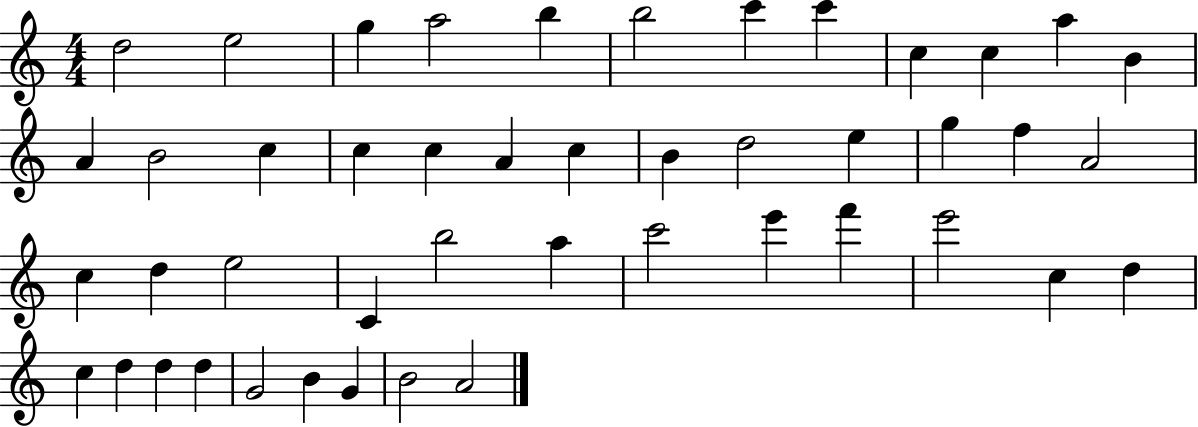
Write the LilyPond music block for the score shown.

{
  \clef treble
  \numericTimeSignature
  \time 4/4
  \key c \major
  d''2 e''2 | g''4 a''2 b''4 | b''2 c'''4 c'''4 | c''4 c''4 a''4 b'4 | \break a'4 b'2 c''4 | c''4 c''4 a'4 c''4 | b'4 d''2 e''4 | g''4 f''4 a'2 | \break c''4 d''4 e''2 | c'4 b''2 a''4 | c'''2 e'''4 f'''4 | e'''2 c''4 d''4 | \break c''4 d''4 d''4 d''4 | g'2 b'4 g'4 | b'2 a'2 | \bar "|."
}